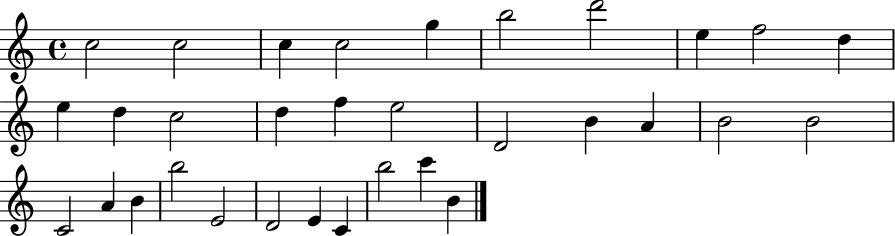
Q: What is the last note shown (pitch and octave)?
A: B4